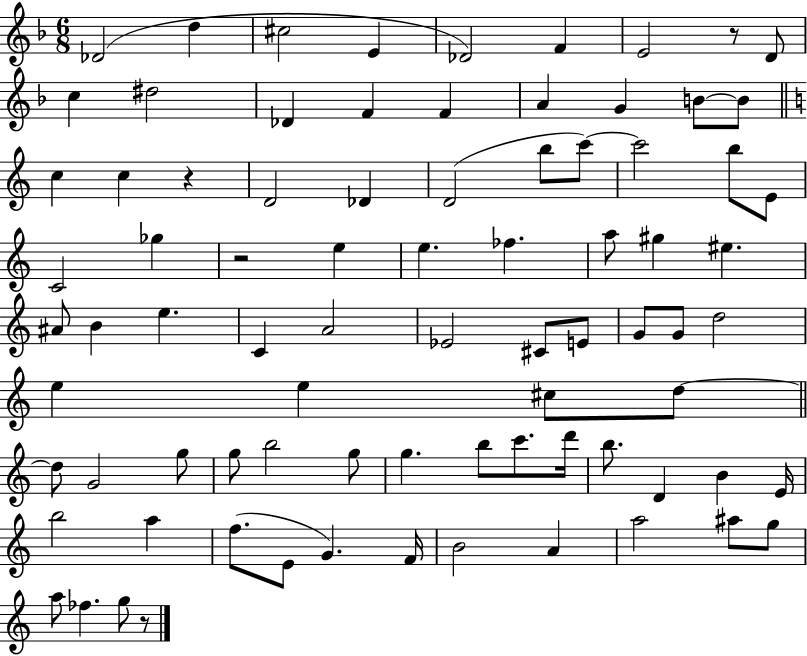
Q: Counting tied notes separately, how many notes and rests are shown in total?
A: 82